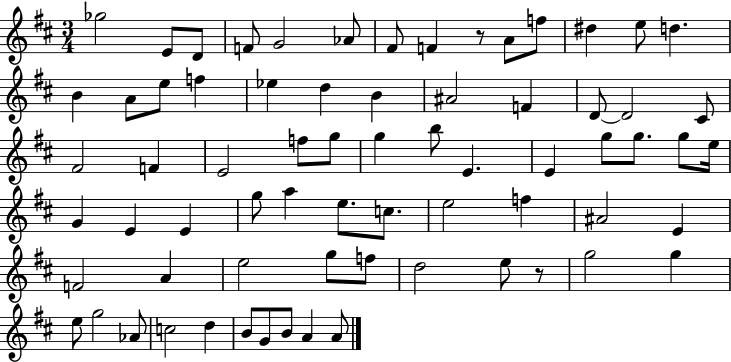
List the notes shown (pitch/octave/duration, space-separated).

Gb5/h E4/e D4/e F4/e G4/h Ab4/e F#4/e F4/q R/e A4/e F5/e D#5/q E5/e D5/q. B4/q A4/e E5/e F5/q Eb5/q D5/q B4/q A#4/h F4/q D4/e D4/h C#4/e F#4/h F4/q E4/h F5/e G5/e G5/q B5/e E4/q. E4/q G5/e G5/e. G5/e E5/s G4/q E4/q E4/q G5/e A5/q E5/e. C5/e. E5/h F5/q A#4/h E4/q F4/h A4/q E5/h G5/e F5/e D5/h E5/e R/e G5/h G5/q E5/e G5/h Ab4/e C5/h D5/q B4/e G4/e B4/e A4/q A4/e